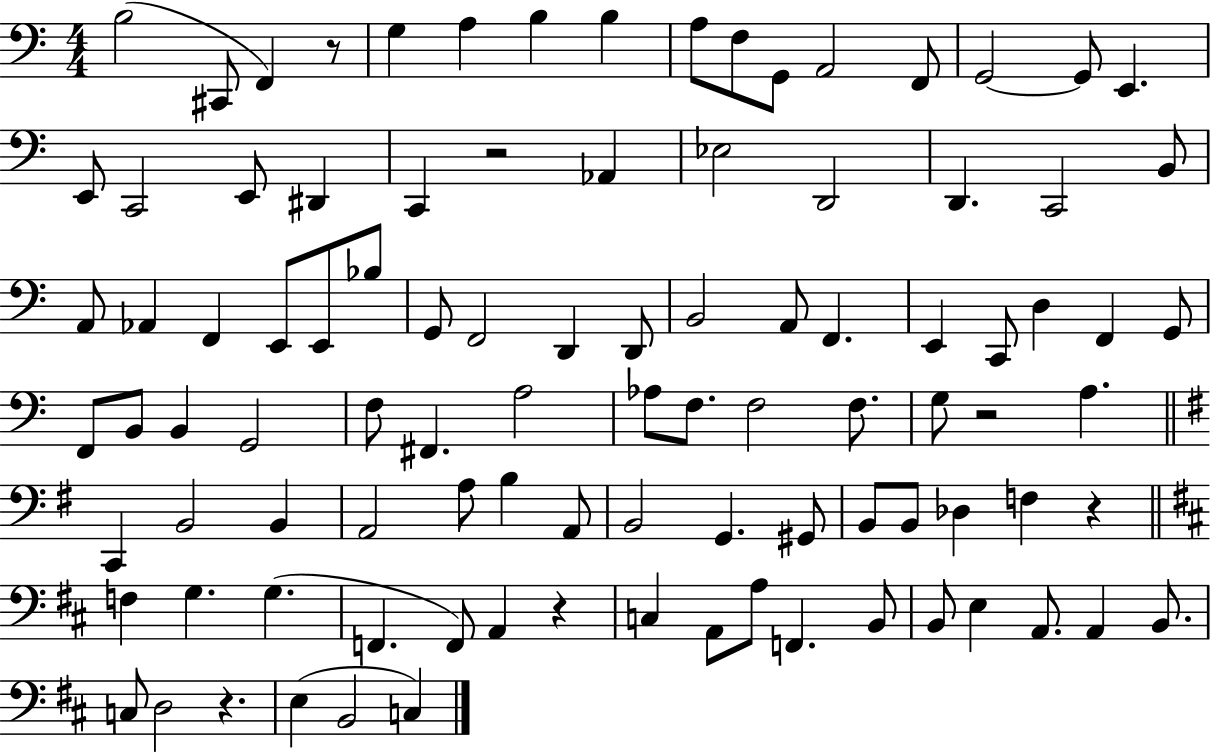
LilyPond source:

{
  \clef bass
  \numericTimeSignature
  \time 4/4
  \key c \major
  b2( cis,8 f,4) r8 | g4 a4 b4 b4 | a8 f8 g,8 a,2 f,8 | g,2~ g,8 e,4. | \break e,8 c,2 e,8 dis,4 | c,4 r2 aes,4 | ees2 d,2 | d,4. c,2 b,8 | \break a,8 aes,4 f,4 e,8 e,8 bes8 | g,8 f,2 d,4 d,8 | b,2 a,8 f,4. | e,4 c,8 d4 f,4 g,8 | \break f,8 b,8 b,4 g,2 | f8 fis,4. a2 | aes8 f8. f2 f8. | g8 r2 a4. | \break \bar "||" \break \key e \minor c,4 b,2 b,4 | a,2 a8 b4 a,8 | b,2 g,4. gis,8 | b,8 b,8 des4 f4 r4 | \break \bar "||" \break \key b \minor f4 g4. g4.( | f,4. f,8) a,4 r4 | c4 a,8 a8 f,4. b,8 | b,8 e4 a,8. a,4 b,8. | \break c8 d2 r4. | e4( b,2 c4) | \bar "|."
}